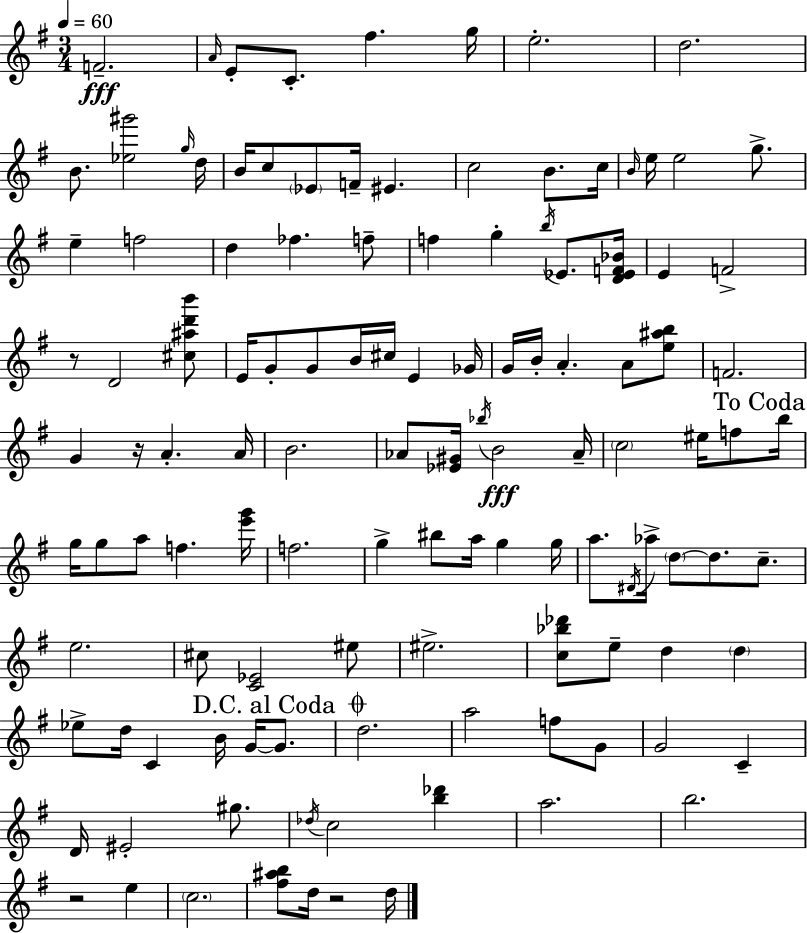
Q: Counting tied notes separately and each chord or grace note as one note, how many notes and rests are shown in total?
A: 119